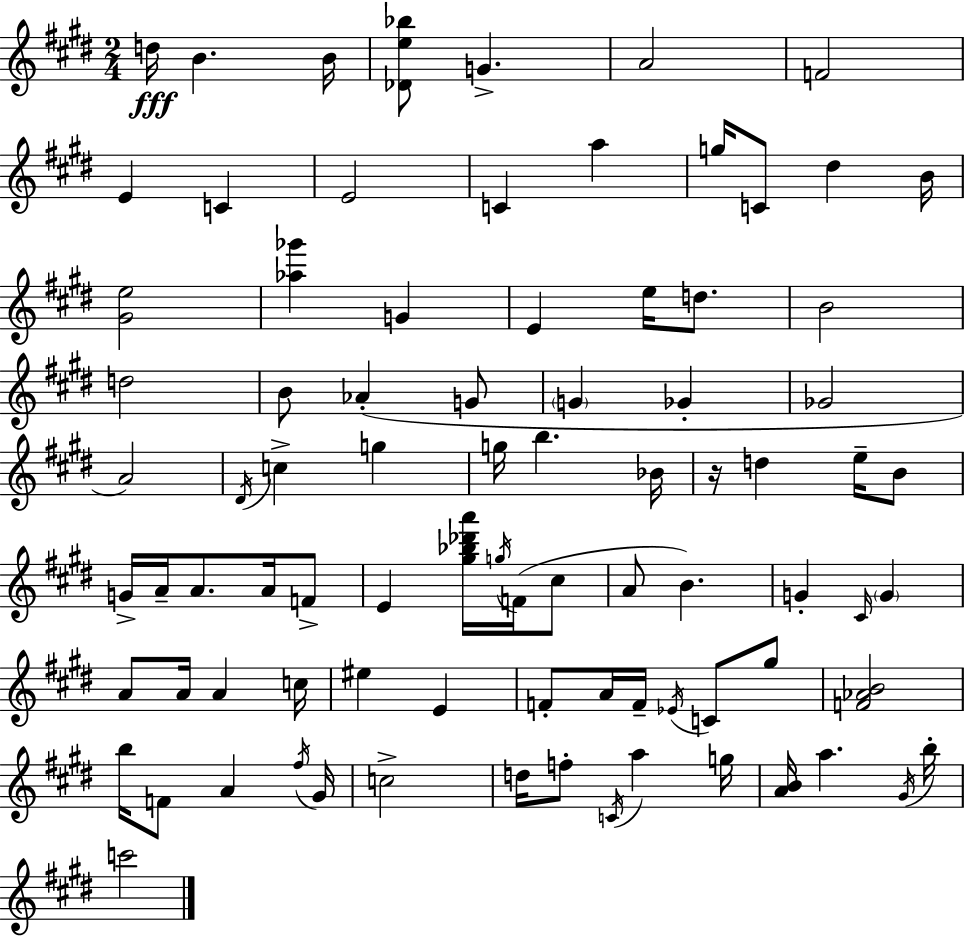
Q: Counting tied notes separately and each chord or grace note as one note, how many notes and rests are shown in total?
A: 85